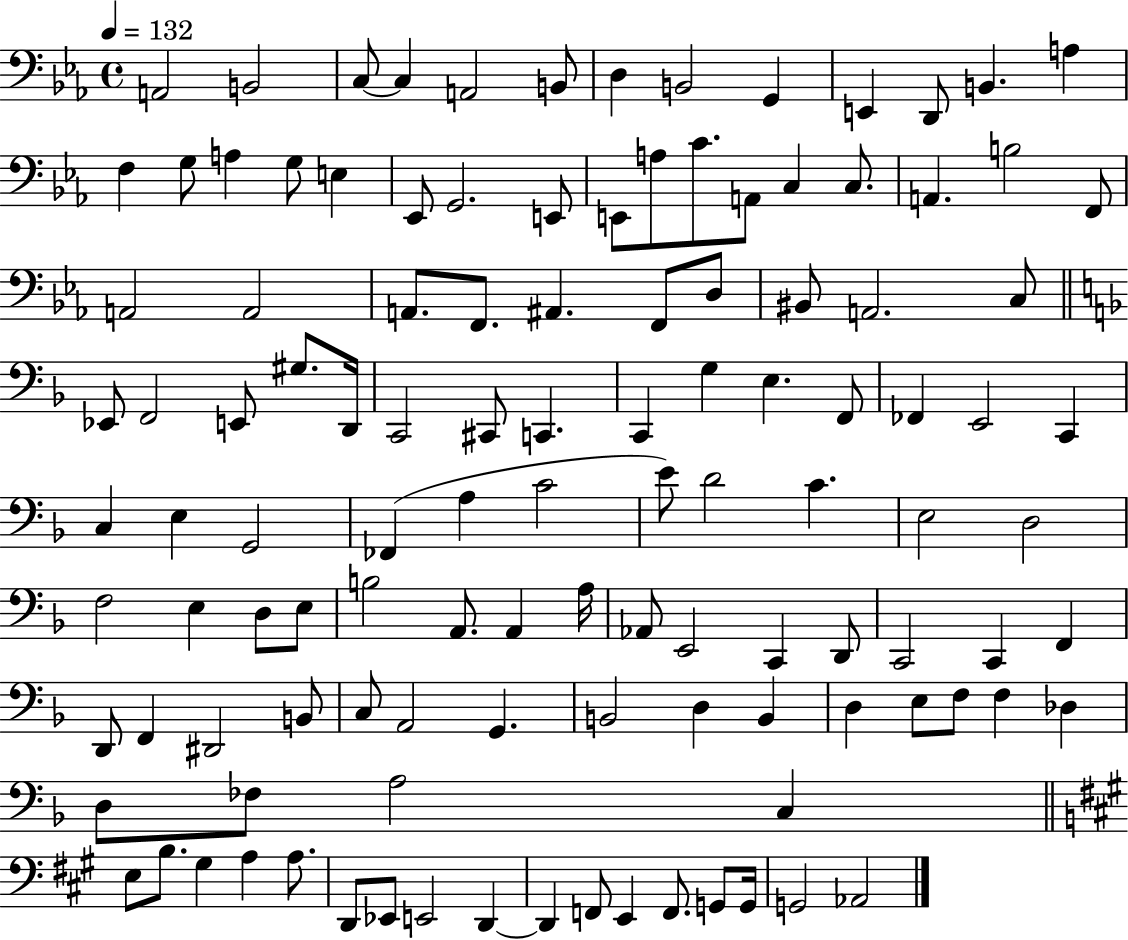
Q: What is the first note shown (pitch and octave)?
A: A2